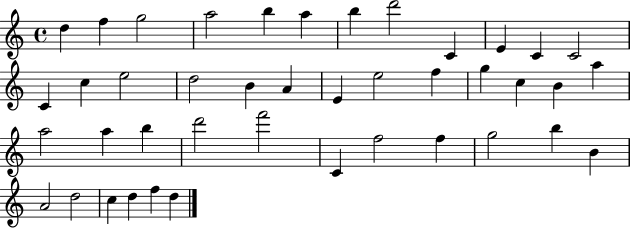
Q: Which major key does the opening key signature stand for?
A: C major